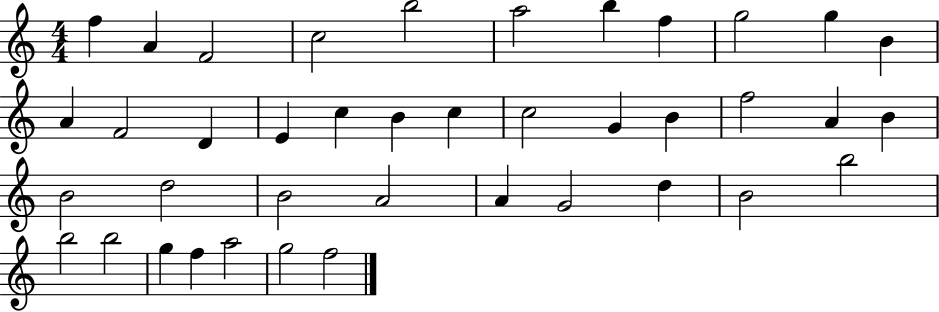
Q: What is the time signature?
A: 4/4